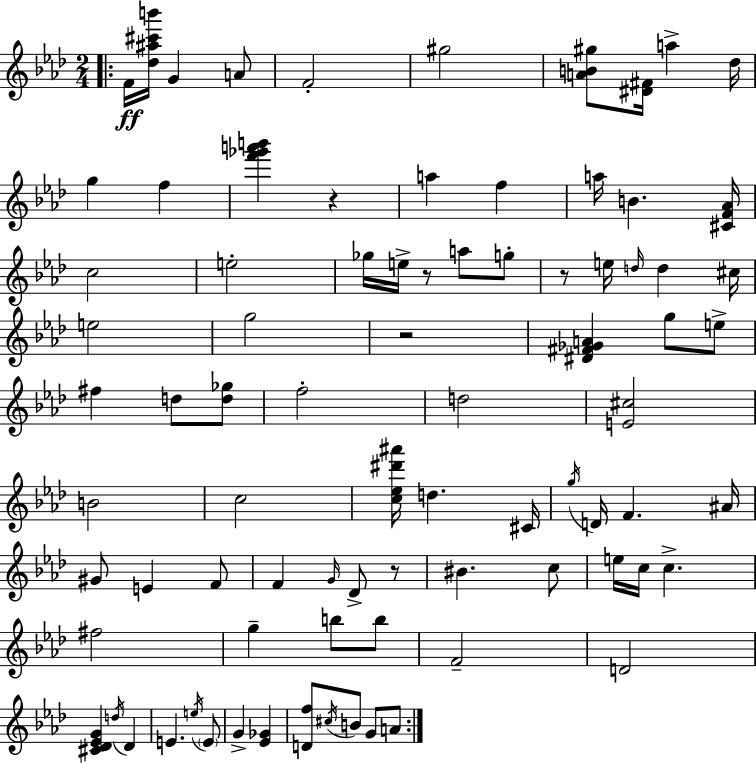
F4/s [Db5,A#5,C#6,B6]/s G4/q A4/e F4/h G#5/h [A4,B4,G#5]/e [D#4,F#4]/s A5/q Db5/s G5/q F5/q [F6,Gb6,A6,B6]/q R/q A5/q F5/q A5/s B4/q. [C#4,F4,Ab4]/s C5/h E5/h Gb5/s E5/s R/e A5/e G5/e R/e E5/s {D5/s} D5/q C#5/s E5/h G5/h R/h [D#4,F#4,Gb4,A4]/q G5/e E5/e F#5/q D5/e [D5,Gb5]/e F5/h D5/h [E4,C#5]/h B4/h C5/h [C5,Eb5,D#6,A#6]/s D5/q. C#4/s {G5/s} D4/s F4/q. A#4/s G#4/e E4/q F4/e F4/q {G4/s} Db4/e R/e B#4/q. C5/e E5/s C5/s C5/q. F#5/h G5/q B5/e B5/e F4/h D4/h [C#4,Db4,Eb4,G4]/q {D5/s} Db4/q E4/q. {E5/s} E4/e G4/q [Eb4,Gb4]/q [D4,F5]/e {C#5/s} B4/e G4/e A4/e